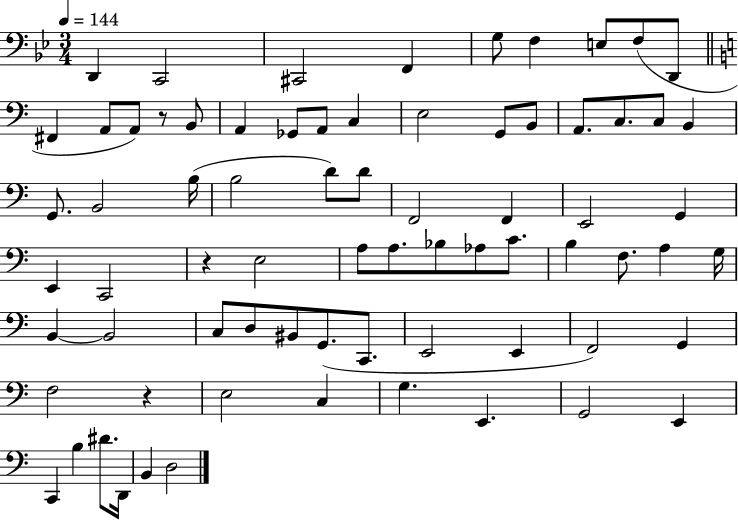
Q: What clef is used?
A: bass